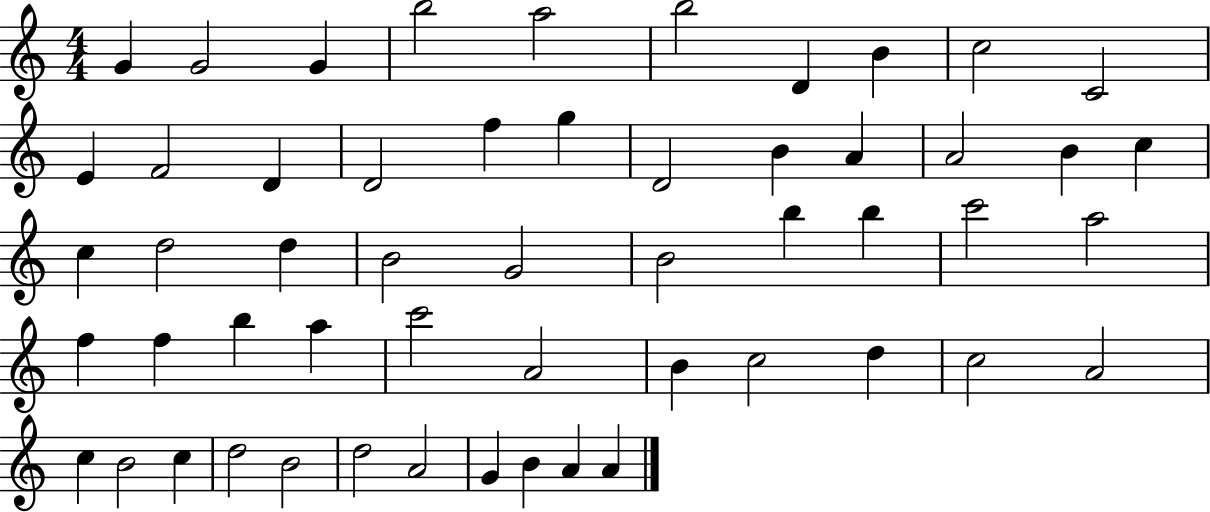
X:1
T:
M:4/4
L:1/8
K:C
G2 G4 G2 | b4 a4 | b4 D2 B2 | c4 C4 |
E2 F4 D2 | D4 f2 g2 | D4 B2 A2 | A4 B2 c2 |
c2 d4 d2 | B4 G4 | B4 b2 b2 | c'4 a4 |
f2 f2 b2 a2 | c'4 A4 | B2 c4 d2 | c4 A4 |
c2 B4 c2 | d4 B4 | d4 A4 | G2 B2 A2 A2 |]